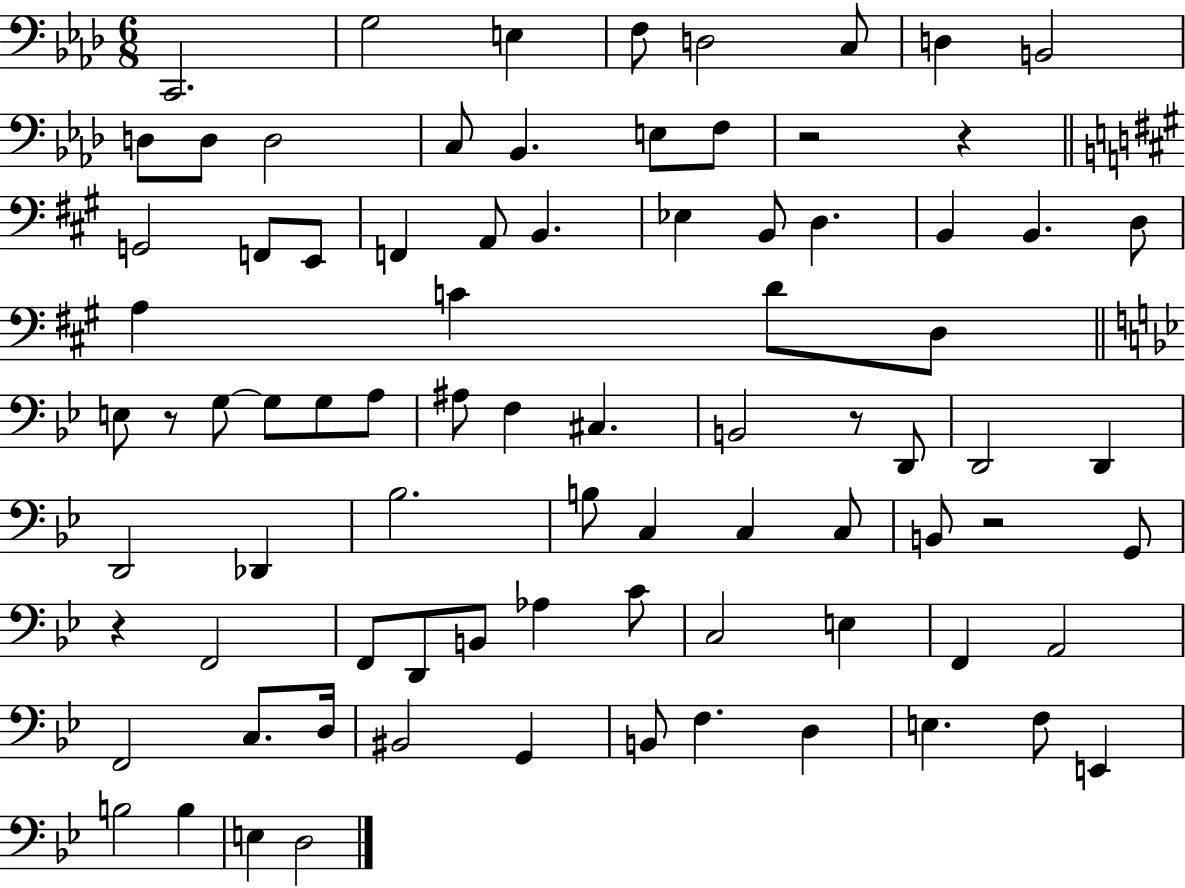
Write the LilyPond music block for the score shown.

{
  \clef bass
  \numericTimeSignature
  \time 6/8
  \key aes \major
  c,2. | g2 e4 | f8 d2 c8 | d4 b,2 | \break d8 d8 d2 | c8 bes,4. e8 f8 | r2 r4 | \bar "||" \break \key a \major g,2 f,8 e,8 | f,4 a,8 b,4. | ees4 b,8 d4. | b,4 b,4. d8 | \break a4 c'4 d'8 d8 | \bar "||" \break \key g \minor e8 r8 g8~ g8 g8 a8 | ais8 f4 cis4. | b,2 r8 d,8 | d,2 d,4 | \break d,2 des,4 | bes2. | b8 c4 c4 c8 | b,8 r2 g,8 | \break r4 f,2 | f,8 d,8 b,8 aes4 c'8 | c2 e4 | f,4 a,2 | \break f,2 c8. d16 | bis,2 g,4 | b,8 f4. d4 | e4. f8 e,4 | \break b2 b4 | e4 d2 | \bar "|."
}